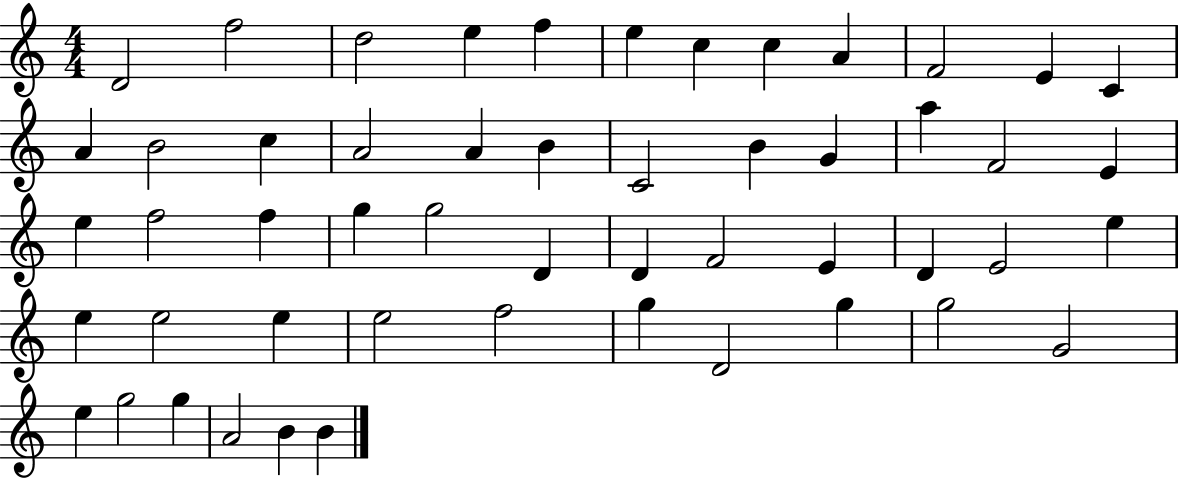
{
  \clef treble
  \numericTimeSignature
  \time 4/4
  \key c \major
  d'2 f''2 | d''2 e''4 f''4 | e''4 c''4 c''4 a'4 | f'2 e'4 c'4 | \break a'4 b'2 c''4 | a'2 a'4 b'4 | c'2 b'4 g'4 | a''4 f'2 e'4 | \break e''4 f''2 f''4 | g''4 g''2 d'4 | d'4 f'2 e'4 | d'4 e'2 e''4 | \break e''4 e''2 e''4 | e''2 f''2 | g''4 d'2 g''4 | g''2 g'2 | \break e''4 g''2 g''4 | a'2 b'4 b'4 | \bar "|."
}